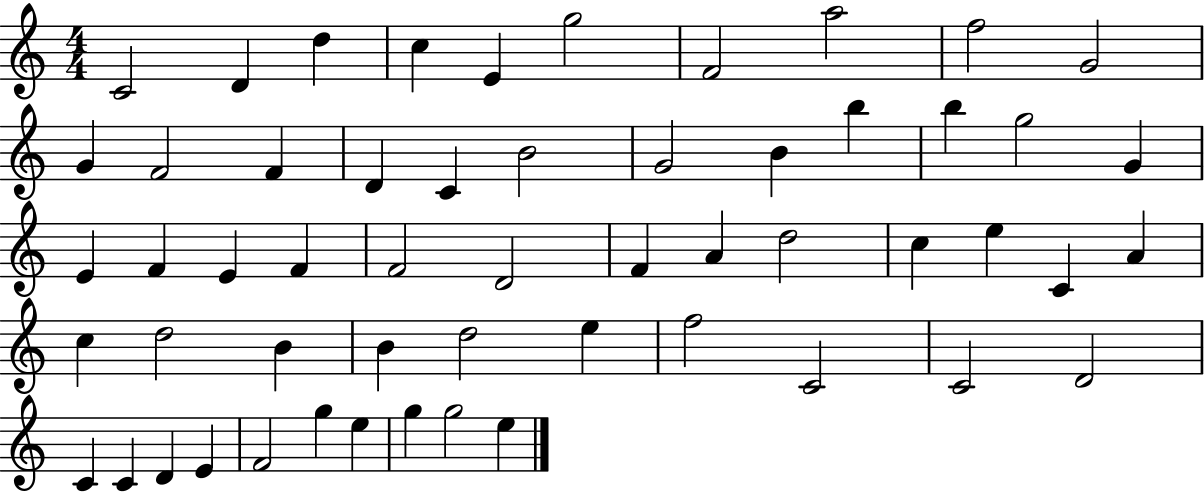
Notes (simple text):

C4/h D4/q D5/q C5/q E4/q G5/h F4/h A5/h F5/h G4/h G4/q F4/h F4/q D4/q C4/q B4/h G4/h B4/q B5/q B5/q G5/h G4/q E4/q F4/q E4/q F4/q F4/h D4/h F4/q A4/q D5/h C5/q E5/q C4/q A4/q C5/q D5/h B4/q B4/q D5/h E5/q F5/h C4/h C4/h D4/h C4/q C4/q D4/q E4/q F4/h G5/q E5/q G5/q G5/h E5/q